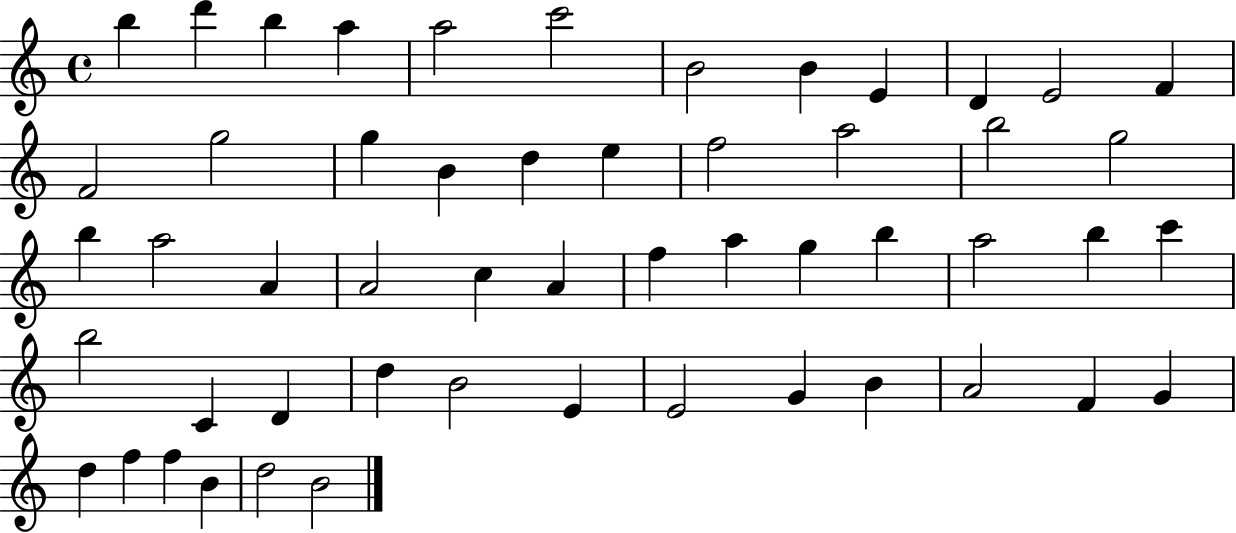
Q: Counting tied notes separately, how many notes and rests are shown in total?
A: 53